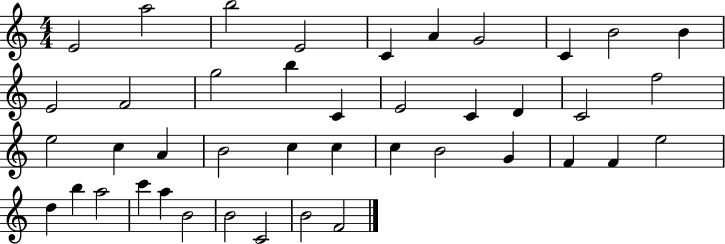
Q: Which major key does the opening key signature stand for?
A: C major